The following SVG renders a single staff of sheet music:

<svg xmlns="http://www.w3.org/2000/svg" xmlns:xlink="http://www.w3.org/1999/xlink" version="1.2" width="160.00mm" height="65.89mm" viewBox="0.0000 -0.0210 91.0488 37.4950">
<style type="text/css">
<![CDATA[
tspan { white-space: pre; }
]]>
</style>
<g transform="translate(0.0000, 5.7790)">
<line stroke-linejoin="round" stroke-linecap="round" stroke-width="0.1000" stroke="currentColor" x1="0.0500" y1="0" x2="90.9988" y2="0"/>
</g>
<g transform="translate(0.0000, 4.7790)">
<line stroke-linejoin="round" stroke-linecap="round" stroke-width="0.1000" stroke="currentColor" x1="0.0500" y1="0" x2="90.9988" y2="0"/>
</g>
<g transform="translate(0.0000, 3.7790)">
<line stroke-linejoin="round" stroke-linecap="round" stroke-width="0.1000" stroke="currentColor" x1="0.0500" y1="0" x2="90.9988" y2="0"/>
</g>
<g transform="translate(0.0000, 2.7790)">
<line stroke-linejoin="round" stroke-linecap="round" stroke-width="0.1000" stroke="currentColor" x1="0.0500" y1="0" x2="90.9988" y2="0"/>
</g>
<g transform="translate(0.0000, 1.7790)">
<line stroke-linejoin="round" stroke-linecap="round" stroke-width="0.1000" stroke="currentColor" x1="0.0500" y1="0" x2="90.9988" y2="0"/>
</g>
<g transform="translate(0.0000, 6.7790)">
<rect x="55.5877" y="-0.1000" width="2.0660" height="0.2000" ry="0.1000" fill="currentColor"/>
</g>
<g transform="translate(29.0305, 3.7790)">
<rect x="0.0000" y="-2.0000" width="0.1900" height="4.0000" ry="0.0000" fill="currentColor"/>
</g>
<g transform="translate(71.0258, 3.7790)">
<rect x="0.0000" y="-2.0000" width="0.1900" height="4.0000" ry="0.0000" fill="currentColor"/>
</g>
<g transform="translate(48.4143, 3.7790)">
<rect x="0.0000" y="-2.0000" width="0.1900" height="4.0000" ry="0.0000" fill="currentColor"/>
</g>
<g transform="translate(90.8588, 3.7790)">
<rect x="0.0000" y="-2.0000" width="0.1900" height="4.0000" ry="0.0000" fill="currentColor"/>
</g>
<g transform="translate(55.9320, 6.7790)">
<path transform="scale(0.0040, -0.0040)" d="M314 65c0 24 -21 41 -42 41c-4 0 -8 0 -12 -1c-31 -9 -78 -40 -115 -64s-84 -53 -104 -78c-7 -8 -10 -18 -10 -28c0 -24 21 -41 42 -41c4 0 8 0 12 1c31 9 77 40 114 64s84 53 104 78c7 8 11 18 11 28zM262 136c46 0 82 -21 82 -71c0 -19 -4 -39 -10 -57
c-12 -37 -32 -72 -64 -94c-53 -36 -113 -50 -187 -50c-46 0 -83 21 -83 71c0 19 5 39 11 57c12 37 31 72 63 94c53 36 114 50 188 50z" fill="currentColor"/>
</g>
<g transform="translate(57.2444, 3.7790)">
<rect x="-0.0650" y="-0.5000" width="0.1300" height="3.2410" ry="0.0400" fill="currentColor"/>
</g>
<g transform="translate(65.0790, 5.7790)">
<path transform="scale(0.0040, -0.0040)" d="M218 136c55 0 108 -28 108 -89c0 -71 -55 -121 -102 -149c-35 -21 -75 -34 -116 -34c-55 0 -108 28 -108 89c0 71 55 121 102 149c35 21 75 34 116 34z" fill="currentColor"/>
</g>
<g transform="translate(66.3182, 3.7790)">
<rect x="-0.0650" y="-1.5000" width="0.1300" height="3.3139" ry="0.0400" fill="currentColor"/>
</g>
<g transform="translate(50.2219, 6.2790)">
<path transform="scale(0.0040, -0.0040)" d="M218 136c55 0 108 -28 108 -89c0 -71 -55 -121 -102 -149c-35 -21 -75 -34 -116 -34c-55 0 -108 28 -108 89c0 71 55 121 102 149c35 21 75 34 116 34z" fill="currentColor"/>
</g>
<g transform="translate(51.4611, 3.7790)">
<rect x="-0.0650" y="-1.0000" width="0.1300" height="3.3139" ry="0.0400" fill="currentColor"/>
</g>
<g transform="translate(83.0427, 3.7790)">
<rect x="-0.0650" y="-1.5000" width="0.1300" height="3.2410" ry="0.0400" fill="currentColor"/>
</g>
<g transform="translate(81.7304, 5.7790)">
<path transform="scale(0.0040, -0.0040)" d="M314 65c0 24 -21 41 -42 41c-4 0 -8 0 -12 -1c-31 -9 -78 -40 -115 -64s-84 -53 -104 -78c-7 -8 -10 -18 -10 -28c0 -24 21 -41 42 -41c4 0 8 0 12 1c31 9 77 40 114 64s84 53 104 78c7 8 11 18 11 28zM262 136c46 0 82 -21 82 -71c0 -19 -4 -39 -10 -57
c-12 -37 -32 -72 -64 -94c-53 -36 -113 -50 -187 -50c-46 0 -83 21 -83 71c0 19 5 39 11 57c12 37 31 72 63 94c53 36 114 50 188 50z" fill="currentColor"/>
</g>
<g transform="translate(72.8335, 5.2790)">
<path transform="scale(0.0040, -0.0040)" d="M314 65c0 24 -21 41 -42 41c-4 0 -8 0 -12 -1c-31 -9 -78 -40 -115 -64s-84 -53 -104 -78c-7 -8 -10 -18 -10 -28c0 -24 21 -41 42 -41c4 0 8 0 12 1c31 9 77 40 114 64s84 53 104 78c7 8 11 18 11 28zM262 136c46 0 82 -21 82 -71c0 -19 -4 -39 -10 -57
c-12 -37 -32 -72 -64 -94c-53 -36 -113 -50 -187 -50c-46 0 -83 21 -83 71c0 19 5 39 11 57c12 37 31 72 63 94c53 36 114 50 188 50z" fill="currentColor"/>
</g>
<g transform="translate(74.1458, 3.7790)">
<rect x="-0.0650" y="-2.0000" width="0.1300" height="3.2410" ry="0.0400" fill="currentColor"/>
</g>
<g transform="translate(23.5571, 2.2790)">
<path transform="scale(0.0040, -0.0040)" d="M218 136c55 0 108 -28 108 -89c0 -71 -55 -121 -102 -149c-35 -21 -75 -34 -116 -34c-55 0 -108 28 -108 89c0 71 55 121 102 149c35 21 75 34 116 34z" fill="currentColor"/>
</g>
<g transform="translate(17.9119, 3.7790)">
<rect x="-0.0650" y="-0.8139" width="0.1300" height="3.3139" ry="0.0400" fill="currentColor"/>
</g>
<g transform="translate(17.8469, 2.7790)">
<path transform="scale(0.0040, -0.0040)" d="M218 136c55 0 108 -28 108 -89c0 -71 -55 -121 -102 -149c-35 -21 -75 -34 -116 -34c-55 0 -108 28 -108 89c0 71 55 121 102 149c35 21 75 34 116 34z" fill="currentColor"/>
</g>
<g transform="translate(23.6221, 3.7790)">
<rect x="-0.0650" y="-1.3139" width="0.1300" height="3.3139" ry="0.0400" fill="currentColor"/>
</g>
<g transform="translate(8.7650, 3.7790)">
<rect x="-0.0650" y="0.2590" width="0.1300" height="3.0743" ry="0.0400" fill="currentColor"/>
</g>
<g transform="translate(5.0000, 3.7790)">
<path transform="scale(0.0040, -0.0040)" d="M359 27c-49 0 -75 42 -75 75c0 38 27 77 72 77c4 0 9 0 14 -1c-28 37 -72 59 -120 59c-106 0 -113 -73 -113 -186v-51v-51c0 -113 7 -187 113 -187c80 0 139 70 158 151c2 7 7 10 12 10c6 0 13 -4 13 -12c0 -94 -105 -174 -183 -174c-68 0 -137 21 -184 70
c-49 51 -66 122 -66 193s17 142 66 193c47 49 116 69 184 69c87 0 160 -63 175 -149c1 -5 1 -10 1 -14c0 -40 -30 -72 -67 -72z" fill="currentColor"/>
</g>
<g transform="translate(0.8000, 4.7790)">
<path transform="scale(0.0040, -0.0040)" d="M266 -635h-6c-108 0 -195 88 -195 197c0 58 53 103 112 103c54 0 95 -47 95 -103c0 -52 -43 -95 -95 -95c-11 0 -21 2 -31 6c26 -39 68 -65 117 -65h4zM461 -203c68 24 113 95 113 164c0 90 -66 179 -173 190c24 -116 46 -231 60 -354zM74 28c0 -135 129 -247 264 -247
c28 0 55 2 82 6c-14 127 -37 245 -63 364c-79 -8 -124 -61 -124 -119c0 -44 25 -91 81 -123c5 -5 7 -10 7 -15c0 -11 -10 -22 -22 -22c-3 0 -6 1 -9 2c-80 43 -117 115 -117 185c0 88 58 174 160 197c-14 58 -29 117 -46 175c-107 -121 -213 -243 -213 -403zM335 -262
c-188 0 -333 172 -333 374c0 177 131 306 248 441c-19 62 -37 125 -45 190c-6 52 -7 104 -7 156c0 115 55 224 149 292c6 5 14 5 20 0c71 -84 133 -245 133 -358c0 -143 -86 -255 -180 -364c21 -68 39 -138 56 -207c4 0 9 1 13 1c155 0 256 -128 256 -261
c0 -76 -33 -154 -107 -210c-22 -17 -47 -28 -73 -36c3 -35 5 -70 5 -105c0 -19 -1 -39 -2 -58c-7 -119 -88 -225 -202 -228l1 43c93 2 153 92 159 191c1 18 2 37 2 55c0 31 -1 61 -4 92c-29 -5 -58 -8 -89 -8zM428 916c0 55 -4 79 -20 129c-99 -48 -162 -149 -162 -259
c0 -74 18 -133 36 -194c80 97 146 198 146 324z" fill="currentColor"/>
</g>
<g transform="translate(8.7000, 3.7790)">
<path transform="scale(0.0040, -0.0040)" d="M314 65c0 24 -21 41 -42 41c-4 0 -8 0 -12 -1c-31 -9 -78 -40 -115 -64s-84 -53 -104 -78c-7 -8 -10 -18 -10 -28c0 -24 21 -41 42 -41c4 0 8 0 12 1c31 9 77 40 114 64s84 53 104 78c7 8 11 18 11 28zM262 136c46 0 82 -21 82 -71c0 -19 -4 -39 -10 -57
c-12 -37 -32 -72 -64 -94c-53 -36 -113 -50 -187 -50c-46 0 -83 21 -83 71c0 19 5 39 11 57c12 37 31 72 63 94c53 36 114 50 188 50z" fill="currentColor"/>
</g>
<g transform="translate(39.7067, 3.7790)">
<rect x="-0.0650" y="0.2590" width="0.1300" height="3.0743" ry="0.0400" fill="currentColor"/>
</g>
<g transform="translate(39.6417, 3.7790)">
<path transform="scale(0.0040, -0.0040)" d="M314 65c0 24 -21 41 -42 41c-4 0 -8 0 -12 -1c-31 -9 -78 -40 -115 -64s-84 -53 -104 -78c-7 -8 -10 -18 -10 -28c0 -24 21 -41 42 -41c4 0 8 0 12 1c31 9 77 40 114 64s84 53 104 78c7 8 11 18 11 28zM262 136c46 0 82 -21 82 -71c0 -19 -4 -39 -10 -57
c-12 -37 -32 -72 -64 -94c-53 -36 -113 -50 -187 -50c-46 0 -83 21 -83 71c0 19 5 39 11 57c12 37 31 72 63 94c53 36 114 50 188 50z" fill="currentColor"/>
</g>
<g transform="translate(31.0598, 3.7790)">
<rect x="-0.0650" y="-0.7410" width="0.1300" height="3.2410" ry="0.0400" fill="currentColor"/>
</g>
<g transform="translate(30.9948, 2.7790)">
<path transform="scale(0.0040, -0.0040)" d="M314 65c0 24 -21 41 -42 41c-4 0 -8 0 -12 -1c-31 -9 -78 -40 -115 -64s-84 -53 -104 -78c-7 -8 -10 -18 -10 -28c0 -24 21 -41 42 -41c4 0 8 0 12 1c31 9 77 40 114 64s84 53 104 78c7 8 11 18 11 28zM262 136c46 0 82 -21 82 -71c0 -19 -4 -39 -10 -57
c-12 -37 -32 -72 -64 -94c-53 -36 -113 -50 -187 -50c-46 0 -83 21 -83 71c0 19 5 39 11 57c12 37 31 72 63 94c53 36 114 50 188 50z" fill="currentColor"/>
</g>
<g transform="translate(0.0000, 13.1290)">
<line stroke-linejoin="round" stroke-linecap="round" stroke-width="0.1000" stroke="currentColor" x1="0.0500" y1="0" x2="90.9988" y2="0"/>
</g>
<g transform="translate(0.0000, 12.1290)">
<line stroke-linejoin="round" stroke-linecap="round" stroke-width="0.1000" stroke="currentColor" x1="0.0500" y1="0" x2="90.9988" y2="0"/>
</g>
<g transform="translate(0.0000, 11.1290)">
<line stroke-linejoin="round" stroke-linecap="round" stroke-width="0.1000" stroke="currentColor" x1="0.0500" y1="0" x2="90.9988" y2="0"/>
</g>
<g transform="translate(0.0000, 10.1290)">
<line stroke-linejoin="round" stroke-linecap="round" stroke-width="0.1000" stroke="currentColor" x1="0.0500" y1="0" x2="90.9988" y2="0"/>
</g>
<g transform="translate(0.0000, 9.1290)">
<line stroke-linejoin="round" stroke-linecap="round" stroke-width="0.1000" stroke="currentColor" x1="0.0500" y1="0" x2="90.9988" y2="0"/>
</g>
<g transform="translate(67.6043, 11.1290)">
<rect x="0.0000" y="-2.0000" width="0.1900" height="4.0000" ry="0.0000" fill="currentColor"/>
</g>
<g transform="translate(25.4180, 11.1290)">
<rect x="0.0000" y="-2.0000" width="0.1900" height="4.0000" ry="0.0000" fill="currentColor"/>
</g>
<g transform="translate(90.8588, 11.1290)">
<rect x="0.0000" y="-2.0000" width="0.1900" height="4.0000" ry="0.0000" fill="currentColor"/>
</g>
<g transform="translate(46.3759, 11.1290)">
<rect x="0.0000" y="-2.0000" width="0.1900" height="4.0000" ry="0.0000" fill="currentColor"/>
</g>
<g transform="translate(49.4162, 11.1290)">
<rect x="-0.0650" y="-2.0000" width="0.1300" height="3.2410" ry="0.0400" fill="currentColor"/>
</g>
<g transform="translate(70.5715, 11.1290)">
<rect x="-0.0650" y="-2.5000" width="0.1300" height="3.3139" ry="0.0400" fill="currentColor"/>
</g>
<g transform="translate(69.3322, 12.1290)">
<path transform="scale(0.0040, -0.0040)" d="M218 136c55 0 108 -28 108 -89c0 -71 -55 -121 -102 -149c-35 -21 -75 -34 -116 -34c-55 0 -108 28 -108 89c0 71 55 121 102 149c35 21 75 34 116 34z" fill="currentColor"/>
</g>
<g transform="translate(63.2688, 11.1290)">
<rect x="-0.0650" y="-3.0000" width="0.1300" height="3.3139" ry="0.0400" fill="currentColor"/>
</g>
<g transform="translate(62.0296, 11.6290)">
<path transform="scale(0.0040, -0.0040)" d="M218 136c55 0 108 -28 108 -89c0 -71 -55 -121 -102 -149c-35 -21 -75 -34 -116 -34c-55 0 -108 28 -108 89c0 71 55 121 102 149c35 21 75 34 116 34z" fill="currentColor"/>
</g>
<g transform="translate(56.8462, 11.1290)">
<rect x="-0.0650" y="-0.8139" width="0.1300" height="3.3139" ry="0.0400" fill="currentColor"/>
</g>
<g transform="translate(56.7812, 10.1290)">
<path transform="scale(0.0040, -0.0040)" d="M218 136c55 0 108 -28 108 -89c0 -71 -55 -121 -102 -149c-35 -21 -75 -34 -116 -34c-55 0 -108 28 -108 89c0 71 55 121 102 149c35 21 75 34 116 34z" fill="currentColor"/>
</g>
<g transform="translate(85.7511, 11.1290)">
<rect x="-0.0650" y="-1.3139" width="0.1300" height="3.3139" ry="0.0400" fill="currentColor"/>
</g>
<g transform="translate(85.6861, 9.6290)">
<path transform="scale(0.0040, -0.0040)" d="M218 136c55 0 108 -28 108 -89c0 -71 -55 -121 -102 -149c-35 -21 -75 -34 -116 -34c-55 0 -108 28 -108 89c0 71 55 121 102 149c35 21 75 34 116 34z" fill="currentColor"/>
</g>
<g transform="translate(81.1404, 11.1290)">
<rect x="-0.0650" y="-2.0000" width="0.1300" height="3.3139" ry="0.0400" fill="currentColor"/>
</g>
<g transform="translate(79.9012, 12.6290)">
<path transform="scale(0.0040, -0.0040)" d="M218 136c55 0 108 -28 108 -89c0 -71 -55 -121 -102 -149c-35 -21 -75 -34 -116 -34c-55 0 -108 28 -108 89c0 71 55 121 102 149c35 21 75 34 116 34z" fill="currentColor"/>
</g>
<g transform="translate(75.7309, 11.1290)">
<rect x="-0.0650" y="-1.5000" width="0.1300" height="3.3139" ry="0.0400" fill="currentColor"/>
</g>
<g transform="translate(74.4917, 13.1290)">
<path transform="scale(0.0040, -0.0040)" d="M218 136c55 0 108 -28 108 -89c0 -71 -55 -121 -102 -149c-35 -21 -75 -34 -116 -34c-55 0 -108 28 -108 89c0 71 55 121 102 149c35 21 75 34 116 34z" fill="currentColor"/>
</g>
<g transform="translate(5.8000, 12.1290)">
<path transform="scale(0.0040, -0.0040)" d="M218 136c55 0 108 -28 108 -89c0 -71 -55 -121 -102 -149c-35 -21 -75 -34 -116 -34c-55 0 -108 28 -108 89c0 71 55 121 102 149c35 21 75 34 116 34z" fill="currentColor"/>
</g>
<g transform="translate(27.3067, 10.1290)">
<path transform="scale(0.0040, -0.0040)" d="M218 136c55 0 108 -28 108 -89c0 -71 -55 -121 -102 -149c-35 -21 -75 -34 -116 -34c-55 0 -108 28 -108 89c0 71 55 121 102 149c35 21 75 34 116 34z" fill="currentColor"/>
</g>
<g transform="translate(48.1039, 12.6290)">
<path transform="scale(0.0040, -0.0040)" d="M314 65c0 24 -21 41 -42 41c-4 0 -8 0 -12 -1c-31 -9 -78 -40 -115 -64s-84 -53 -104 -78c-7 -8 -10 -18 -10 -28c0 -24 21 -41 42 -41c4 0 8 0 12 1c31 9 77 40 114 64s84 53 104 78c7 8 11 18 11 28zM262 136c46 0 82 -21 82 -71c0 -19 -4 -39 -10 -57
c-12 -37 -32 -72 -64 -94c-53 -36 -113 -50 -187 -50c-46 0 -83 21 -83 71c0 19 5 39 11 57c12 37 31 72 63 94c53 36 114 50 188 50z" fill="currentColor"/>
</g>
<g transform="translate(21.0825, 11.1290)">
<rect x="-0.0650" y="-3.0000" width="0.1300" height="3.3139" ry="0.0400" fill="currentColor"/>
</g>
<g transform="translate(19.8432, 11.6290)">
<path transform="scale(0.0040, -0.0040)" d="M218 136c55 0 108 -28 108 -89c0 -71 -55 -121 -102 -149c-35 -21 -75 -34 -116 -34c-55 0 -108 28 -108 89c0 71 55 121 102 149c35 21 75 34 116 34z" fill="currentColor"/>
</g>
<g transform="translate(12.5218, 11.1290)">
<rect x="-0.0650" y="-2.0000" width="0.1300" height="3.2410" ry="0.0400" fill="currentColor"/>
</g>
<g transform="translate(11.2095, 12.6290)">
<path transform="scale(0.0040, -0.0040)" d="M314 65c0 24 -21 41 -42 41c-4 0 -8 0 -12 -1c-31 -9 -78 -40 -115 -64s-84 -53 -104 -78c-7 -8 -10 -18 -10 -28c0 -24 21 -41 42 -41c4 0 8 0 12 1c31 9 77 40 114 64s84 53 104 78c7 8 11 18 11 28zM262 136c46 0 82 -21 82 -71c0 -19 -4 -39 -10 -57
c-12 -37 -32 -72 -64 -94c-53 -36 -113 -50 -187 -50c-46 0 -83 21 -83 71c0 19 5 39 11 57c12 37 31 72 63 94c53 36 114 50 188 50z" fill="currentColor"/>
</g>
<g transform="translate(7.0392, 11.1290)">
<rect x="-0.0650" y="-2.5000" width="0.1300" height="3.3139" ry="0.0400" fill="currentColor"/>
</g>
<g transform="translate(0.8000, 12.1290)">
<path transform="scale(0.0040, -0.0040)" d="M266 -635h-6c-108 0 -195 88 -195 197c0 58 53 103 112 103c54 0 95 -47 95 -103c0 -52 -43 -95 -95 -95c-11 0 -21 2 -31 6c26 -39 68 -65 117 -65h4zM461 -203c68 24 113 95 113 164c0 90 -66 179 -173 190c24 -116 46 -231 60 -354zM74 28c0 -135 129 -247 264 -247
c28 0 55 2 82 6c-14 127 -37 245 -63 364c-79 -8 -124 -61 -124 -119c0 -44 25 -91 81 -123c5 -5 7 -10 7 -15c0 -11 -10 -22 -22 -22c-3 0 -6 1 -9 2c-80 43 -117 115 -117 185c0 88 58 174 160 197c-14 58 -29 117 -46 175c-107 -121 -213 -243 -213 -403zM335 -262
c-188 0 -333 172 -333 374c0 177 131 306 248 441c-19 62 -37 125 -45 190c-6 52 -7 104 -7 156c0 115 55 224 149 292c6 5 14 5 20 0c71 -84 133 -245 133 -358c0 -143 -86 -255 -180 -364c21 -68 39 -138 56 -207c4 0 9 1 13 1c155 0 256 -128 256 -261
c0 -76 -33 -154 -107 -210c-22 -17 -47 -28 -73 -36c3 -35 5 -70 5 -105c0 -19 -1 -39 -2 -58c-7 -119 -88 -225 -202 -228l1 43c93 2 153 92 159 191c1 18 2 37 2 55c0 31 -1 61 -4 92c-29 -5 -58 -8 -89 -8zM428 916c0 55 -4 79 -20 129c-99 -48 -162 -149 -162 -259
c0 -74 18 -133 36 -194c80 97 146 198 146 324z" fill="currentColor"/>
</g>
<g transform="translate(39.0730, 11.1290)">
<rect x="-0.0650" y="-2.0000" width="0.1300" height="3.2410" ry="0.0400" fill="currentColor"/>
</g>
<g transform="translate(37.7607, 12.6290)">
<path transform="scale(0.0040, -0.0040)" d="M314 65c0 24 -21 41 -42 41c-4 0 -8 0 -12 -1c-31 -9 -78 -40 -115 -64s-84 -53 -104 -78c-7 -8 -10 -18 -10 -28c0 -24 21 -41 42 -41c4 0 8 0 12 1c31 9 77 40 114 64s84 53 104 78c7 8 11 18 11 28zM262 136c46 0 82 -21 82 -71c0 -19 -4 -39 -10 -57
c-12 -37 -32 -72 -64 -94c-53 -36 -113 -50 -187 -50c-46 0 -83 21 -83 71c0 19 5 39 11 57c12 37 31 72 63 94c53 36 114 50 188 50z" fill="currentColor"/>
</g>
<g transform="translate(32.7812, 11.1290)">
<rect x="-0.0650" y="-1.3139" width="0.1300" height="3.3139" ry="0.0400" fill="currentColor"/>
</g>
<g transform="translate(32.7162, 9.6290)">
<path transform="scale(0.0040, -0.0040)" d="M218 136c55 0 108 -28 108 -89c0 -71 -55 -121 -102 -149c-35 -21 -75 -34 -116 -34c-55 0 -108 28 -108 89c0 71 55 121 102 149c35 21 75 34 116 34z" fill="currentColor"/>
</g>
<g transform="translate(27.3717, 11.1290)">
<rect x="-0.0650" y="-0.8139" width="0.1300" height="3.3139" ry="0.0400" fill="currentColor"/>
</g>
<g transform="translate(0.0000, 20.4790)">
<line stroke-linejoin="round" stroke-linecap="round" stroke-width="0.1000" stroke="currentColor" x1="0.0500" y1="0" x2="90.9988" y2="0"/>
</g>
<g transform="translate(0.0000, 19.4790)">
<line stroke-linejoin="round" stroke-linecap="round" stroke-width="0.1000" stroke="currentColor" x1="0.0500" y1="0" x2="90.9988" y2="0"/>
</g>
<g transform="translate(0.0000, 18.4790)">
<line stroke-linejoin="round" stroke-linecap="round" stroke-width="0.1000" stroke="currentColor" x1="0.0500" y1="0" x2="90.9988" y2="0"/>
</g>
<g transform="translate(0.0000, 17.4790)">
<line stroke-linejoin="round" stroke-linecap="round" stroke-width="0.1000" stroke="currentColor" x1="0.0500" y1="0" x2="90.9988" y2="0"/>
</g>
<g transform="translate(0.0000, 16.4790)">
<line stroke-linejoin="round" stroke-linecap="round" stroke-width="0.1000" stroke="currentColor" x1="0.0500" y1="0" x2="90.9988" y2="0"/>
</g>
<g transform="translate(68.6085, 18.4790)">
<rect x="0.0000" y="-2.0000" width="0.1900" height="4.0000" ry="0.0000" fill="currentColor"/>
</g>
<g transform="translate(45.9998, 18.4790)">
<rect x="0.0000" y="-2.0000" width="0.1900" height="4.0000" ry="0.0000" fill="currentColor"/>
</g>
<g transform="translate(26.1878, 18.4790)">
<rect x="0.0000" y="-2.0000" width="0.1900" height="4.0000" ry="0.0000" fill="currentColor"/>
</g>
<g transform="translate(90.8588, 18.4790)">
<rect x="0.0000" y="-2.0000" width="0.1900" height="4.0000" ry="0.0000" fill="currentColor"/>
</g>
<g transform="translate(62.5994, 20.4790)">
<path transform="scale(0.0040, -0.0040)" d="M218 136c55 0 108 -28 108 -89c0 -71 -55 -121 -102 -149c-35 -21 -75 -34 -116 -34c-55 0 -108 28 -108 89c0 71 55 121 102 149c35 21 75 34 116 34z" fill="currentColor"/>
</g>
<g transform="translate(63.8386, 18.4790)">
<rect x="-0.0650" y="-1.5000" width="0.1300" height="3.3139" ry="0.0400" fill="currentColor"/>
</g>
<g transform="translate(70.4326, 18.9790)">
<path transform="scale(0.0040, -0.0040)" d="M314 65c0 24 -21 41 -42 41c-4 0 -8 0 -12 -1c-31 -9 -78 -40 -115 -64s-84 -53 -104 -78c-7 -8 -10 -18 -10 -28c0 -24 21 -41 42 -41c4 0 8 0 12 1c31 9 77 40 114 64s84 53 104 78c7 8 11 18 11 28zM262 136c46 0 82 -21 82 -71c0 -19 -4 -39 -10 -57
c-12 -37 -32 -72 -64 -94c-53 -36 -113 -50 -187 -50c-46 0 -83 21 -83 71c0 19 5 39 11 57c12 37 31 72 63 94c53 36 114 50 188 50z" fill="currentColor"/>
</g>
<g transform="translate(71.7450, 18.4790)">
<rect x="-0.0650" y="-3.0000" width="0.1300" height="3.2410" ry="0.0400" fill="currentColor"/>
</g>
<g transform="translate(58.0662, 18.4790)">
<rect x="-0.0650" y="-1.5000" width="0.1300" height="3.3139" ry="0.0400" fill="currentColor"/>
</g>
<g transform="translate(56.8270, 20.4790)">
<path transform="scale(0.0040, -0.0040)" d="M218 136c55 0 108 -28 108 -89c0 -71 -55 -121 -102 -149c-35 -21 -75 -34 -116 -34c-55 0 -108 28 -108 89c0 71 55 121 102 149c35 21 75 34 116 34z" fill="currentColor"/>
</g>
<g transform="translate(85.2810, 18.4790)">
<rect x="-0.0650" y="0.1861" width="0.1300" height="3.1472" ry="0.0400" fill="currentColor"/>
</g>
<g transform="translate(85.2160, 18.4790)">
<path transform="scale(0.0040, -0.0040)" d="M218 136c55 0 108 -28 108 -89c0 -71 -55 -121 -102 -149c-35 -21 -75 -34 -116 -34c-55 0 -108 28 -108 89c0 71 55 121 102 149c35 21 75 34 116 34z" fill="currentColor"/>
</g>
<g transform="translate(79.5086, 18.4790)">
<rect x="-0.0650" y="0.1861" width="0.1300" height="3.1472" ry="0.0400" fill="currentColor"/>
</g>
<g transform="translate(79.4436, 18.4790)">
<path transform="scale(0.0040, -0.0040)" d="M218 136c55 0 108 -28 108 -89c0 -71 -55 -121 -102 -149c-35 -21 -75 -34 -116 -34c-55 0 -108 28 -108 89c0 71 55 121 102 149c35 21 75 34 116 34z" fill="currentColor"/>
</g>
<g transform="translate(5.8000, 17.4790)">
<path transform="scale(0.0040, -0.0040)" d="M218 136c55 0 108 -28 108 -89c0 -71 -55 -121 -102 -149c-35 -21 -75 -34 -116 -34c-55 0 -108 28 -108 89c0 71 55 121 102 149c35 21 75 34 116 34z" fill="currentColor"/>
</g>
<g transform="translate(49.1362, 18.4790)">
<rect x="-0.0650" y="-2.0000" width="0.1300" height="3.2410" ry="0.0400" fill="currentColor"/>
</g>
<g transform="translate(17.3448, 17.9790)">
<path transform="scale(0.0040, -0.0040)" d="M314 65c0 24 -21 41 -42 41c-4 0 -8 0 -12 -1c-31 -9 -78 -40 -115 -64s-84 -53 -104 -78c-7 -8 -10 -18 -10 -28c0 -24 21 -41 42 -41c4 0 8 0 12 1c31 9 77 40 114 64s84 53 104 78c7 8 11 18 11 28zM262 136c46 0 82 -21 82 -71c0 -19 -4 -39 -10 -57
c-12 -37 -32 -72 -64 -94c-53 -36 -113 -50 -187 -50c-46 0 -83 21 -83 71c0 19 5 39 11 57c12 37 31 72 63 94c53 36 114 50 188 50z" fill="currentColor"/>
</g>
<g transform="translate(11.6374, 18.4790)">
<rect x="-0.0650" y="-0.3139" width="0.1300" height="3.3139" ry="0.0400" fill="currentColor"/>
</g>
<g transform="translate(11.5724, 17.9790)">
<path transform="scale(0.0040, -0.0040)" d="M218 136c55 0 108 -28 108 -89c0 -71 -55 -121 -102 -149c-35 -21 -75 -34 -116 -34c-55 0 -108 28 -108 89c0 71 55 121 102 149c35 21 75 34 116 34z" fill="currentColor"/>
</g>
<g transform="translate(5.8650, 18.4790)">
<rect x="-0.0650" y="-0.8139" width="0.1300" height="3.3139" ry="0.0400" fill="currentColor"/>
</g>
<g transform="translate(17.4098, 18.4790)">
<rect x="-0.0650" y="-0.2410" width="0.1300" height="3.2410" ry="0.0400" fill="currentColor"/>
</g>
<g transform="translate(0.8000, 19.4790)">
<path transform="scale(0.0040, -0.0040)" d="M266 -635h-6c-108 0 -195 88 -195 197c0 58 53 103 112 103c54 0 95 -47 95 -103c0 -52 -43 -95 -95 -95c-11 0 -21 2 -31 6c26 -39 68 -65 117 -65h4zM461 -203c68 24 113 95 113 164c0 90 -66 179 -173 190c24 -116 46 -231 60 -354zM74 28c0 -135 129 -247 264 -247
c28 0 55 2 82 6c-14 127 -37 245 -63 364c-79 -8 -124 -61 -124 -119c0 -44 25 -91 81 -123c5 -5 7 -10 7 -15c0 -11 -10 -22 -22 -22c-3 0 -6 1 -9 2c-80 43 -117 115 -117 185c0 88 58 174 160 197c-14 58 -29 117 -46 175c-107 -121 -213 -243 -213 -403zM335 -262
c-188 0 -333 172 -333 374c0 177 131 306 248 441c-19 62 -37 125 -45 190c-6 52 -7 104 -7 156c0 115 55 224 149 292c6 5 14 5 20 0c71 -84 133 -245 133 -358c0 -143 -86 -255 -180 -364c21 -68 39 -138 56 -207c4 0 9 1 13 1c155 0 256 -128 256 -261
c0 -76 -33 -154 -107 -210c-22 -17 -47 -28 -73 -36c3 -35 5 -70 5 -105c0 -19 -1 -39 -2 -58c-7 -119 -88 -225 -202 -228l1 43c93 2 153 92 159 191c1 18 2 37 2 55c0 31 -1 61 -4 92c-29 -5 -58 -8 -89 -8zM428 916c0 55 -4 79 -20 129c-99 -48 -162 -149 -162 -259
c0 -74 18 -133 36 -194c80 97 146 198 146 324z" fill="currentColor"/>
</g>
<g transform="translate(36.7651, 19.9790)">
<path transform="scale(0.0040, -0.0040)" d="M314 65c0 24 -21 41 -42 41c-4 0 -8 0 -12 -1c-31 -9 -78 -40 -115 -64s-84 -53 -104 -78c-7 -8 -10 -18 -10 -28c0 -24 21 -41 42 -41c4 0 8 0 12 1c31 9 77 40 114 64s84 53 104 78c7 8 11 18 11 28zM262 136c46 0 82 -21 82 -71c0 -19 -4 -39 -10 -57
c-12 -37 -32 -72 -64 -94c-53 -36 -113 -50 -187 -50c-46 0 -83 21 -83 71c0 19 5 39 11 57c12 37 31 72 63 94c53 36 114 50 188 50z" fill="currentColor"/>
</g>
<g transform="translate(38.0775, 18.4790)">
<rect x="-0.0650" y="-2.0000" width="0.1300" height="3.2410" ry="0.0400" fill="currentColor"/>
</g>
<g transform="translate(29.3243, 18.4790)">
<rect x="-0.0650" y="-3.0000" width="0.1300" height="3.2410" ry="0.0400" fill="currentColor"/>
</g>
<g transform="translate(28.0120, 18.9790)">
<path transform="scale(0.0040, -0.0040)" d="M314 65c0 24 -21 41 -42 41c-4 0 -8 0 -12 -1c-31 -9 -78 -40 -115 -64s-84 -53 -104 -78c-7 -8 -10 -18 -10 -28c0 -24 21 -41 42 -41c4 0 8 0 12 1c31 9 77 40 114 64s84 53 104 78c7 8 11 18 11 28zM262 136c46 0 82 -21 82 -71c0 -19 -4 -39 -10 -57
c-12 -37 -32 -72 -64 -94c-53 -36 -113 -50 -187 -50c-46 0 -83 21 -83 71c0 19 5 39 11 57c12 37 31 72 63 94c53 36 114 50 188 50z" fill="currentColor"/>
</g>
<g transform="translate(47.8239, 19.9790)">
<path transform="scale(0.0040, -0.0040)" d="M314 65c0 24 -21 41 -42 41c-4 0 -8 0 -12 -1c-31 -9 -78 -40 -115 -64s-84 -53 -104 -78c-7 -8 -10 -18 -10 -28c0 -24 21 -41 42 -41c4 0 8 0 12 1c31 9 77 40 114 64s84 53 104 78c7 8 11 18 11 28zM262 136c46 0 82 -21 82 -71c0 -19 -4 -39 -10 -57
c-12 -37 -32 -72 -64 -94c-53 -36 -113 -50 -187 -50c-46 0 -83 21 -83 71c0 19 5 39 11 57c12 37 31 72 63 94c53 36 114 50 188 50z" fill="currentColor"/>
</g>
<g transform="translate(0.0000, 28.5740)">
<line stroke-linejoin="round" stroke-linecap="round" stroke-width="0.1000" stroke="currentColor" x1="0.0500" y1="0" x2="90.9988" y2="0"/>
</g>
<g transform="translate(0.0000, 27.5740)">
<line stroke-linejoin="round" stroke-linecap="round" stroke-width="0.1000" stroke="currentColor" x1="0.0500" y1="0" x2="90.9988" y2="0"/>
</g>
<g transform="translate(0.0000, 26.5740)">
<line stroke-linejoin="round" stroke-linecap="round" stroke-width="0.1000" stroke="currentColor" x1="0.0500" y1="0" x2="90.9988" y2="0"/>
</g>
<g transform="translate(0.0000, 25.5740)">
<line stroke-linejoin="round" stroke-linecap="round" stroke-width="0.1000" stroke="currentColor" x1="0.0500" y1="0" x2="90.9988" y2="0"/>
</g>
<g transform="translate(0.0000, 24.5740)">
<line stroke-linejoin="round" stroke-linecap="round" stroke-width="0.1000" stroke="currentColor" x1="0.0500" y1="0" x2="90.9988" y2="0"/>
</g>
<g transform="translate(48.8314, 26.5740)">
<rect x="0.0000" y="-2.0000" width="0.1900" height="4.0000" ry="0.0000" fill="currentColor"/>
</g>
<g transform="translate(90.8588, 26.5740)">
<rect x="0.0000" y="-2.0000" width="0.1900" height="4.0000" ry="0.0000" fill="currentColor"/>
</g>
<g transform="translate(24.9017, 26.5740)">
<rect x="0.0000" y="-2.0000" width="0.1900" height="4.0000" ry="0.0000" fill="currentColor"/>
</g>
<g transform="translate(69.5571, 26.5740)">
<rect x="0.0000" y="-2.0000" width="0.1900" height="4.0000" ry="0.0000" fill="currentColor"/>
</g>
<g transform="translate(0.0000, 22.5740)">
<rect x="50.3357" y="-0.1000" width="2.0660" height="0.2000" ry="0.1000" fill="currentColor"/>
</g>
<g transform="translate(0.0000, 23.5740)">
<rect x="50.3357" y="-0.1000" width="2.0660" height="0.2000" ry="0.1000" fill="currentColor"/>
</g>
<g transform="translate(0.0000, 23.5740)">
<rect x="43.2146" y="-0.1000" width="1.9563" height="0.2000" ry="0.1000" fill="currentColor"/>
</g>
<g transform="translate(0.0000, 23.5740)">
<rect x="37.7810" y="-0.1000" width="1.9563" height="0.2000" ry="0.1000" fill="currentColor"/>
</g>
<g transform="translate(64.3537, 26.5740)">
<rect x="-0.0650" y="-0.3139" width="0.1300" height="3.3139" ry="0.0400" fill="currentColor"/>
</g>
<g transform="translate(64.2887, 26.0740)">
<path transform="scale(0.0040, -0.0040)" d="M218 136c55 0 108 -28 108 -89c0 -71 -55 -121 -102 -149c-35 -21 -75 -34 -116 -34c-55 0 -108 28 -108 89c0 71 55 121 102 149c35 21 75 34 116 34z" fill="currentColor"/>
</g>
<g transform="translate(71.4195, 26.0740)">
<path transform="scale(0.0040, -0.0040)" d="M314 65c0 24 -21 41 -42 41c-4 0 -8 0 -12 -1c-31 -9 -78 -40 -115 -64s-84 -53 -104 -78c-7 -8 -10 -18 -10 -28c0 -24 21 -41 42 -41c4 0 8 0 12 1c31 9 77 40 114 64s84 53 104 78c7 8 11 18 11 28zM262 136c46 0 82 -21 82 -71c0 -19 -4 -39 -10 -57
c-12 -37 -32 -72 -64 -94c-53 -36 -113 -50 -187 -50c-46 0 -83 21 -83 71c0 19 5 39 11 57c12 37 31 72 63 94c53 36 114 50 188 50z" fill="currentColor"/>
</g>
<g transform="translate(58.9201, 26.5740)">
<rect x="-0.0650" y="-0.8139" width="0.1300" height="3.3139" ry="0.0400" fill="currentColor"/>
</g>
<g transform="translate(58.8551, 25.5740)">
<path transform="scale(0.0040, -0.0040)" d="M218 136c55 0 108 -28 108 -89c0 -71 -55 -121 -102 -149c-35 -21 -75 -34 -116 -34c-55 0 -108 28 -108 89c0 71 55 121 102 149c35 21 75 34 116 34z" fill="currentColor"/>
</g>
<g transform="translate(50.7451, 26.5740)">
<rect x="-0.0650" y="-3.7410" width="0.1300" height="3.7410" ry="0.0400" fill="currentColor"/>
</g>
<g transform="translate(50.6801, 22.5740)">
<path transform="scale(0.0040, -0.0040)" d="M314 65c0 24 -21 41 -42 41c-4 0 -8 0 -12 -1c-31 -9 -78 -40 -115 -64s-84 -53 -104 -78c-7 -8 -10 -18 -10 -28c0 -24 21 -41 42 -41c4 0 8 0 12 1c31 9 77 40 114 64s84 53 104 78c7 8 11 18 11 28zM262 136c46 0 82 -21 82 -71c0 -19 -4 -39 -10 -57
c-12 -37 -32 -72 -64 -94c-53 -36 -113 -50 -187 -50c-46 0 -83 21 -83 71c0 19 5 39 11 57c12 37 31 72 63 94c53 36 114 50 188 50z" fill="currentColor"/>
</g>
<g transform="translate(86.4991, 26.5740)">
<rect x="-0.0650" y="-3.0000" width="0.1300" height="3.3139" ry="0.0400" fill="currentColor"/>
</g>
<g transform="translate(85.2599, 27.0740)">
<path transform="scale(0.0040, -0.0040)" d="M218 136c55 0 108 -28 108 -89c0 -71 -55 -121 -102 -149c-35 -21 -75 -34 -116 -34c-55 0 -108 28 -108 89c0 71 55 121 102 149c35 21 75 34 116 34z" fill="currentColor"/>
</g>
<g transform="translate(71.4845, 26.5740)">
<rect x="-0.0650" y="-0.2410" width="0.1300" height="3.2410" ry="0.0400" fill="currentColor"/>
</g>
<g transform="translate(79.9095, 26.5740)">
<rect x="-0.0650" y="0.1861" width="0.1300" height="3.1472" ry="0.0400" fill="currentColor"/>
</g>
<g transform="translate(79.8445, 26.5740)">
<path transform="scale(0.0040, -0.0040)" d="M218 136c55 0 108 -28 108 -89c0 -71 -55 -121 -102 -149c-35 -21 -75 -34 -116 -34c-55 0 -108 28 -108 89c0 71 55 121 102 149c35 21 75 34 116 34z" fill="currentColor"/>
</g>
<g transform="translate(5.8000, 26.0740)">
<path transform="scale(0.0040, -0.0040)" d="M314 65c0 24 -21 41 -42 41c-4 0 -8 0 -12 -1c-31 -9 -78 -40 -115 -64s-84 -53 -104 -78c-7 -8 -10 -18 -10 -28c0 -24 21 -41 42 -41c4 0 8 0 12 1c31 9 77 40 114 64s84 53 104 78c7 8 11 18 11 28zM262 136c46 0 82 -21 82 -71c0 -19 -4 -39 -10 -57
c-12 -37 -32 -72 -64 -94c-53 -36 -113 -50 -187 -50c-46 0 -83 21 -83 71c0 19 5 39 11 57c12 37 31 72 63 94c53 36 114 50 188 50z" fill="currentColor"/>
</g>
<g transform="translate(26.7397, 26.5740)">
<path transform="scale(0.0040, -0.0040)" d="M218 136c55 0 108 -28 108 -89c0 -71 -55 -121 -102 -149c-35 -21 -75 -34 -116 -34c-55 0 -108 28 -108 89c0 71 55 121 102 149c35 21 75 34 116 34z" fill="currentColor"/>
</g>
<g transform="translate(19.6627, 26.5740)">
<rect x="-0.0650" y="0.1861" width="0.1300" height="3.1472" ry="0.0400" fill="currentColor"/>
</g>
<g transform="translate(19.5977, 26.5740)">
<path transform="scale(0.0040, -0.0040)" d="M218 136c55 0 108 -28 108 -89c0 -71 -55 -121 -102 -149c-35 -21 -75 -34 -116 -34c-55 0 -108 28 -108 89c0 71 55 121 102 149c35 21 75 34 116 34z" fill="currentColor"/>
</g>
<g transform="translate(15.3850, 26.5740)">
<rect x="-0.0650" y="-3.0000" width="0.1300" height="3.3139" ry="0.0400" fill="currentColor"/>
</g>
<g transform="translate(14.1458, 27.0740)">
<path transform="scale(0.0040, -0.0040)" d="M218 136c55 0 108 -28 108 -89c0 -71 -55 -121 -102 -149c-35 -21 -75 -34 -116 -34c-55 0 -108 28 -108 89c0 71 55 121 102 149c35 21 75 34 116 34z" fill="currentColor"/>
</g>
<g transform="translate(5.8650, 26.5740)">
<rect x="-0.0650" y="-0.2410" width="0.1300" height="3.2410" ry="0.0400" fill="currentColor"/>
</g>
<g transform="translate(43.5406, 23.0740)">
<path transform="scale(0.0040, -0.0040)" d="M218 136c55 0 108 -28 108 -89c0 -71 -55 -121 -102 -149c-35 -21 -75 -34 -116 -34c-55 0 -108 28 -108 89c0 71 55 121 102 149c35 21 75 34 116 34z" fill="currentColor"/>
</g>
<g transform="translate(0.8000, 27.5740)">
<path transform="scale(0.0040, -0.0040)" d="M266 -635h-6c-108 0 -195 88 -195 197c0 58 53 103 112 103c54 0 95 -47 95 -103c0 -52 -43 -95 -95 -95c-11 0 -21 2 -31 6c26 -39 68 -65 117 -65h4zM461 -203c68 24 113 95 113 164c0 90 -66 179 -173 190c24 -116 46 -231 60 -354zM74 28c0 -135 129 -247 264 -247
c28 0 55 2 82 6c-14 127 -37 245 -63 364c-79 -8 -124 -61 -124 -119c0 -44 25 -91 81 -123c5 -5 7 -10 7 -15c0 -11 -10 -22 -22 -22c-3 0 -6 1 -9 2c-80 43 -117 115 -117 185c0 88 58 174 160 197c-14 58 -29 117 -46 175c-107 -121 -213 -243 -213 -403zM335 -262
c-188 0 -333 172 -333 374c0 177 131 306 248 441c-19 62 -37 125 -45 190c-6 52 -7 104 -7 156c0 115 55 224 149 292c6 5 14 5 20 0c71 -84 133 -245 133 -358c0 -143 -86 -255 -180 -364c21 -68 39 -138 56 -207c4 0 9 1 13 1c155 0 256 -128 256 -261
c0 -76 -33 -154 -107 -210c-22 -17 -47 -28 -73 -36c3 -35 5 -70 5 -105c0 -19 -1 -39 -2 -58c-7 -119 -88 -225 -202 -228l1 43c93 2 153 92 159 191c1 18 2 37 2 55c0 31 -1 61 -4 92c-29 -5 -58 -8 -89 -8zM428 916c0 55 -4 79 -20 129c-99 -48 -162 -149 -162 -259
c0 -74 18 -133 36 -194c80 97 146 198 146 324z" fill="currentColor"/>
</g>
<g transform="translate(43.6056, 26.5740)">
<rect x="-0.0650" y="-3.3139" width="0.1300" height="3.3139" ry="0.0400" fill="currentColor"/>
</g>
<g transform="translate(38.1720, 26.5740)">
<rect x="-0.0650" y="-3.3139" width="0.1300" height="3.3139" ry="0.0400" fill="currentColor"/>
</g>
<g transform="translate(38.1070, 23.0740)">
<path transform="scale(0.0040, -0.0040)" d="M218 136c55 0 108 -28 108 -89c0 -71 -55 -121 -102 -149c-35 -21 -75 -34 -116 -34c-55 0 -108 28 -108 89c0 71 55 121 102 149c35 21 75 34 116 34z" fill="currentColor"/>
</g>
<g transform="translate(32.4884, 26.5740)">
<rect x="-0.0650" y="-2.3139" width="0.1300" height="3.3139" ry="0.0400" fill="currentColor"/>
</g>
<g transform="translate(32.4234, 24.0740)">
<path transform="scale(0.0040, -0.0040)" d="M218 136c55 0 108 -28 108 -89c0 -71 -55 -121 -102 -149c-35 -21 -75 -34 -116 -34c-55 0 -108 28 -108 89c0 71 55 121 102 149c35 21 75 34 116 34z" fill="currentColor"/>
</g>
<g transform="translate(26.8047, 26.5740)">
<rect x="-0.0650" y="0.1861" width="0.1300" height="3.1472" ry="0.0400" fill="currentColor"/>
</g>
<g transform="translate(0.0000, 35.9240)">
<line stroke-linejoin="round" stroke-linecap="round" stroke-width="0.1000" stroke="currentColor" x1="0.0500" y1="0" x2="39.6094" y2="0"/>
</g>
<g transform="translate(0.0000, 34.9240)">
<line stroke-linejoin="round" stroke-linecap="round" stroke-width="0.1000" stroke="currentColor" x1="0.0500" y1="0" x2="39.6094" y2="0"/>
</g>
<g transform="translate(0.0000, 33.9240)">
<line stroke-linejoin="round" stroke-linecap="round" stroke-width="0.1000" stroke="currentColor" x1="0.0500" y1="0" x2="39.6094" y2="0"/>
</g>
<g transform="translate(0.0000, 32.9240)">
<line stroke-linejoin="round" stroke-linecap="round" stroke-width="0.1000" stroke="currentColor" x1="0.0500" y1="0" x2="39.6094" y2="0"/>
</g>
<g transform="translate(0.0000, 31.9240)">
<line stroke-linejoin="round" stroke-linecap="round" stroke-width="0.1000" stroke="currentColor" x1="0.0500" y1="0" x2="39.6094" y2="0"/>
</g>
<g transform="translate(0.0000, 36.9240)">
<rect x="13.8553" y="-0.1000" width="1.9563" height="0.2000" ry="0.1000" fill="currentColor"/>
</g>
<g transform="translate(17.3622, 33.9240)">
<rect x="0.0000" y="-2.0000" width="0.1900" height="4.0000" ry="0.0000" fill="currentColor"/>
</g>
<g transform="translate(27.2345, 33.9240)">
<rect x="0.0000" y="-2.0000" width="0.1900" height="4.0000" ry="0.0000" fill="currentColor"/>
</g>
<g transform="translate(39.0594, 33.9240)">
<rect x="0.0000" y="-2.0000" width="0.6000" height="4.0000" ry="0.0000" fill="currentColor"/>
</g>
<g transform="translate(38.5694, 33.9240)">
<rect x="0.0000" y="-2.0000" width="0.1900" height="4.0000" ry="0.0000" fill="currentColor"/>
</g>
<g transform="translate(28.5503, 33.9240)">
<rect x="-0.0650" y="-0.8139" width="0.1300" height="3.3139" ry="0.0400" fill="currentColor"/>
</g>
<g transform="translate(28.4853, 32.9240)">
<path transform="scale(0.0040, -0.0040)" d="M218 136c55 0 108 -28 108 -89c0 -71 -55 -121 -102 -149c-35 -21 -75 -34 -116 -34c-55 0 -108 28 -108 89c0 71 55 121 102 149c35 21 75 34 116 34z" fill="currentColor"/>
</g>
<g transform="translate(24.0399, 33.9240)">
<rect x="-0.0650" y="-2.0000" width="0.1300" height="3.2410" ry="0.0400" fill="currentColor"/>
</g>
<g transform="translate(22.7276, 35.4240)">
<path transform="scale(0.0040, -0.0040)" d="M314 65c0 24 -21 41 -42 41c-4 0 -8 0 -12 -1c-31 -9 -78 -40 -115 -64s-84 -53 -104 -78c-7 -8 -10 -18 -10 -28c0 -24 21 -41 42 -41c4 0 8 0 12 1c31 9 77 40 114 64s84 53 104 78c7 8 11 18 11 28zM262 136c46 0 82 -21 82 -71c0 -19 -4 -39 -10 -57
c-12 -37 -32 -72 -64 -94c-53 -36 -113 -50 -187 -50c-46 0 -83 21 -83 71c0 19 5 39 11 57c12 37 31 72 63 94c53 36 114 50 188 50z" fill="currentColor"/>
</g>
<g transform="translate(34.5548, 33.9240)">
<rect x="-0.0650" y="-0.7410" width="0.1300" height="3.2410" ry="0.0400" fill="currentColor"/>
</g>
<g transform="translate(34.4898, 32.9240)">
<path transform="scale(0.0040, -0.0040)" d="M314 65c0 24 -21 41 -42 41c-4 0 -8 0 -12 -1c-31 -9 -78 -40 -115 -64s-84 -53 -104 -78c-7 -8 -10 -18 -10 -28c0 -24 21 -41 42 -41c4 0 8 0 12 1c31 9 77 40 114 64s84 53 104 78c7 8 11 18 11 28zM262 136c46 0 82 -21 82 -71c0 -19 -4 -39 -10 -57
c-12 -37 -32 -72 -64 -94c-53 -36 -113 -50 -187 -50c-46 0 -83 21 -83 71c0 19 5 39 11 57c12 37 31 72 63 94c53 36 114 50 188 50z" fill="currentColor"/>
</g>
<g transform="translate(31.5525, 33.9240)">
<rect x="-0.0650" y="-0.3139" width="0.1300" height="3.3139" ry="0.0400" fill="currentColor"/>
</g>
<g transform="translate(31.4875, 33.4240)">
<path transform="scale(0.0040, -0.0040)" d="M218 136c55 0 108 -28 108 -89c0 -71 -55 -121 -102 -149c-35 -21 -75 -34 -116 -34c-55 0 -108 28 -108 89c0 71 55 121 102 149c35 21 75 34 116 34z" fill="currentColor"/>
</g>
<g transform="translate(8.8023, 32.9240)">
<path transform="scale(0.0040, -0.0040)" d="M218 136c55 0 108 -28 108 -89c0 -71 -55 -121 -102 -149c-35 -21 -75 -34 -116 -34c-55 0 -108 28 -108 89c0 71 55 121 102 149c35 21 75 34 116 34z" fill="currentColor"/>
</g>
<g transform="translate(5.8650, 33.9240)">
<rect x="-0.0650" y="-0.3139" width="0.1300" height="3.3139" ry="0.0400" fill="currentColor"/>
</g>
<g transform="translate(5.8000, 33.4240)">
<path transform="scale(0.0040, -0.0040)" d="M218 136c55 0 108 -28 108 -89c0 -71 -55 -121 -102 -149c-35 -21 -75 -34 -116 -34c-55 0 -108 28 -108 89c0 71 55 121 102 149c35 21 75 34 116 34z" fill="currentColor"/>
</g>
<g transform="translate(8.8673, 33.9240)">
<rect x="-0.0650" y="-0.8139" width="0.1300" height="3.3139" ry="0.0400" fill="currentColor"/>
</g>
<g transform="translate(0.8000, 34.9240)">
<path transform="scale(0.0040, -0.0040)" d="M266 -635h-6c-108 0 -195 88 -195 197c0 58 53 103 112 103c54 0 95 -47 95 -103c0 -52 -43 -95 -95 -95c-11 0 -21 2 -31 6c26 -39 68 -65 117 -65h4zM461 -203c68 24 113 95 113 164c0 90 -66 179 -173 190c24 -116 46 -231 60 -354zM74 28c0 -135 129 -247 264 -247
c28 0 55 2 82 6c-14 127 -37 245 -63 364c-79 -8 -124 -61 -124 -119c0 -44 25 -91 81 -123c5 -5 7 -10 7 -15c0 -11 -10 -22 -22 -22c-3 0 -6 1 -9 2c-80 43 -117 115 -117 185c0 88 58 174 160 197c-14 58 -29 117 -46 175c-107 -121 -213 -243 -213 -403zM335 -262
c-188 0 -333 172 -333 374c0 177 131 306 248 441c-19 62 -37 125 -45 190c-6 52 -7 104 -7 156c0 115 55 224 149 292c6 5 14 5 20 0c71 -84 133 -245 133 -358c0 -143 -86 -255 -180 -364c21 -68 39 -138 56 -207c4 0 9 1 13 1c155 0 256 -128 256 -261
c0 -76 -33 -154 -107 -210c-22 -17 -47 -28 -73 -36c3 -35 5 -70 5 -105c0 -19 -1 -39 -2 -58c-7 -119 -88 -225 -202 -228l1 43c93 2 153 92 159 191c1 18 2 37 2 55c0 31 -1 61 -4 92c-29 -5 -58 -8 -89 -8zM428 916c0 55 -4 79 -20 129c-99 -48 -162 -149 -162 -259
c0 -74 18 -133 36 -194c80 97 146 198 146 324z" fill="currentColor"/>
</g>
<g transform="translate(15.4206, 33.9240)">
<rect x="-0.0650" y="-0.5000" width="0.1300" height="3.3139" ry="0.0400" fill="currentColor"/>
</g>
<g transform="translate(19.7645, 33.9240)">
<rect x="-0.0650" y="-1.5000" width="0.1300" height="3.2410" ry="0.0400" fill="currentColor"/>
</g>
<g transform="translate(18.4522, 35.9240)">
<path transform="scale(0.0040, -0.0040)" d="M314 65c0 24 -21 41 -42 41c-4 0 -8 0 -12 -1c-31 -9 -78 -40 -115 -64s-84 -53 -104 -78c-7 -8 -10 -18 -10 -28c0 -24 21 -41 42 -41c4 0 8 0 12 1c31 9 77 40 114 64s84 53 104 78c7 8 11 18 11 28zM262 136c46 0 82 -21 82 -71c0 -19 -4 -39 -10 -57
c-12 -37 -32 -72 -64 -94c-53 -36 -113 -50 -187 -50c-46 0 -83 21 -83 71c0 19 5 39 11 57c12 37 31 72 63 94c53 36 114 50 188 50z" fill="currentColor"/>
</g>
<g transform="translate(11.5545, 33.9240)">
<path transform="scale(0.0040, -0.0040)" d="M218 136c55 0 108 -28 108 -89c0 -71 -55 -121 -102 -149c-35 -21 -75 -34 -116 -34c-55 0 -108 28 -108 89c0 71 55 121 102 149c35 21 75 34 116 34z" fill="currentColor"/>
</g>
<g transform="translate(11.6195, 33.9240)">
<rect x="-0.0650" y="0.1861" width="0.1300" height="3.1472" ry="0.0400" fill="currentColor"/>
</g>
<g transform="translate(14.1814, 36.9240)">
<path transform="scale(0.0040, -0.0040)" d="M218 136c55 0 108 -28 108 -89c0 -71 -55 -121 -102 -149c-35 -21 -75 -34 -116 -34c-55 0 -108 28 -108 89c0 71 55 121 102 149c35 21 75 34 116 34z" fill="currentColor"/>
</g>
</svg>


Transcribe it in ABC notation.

X:1
T:
M:C
L:1/8
K:C
B4 d2 e2 | d4 B4 | D2 C4 E2 | F4 E4 |
G2 F4 A2 | d2 e2 F4 | F4 d2 A2 | G2 E2 F2 e2 |
d2 c2 c4 | A4 F4 | F4 E2 E2 | A4 B2 B2 |
c4 A2 B2 | B2 g2 b2 b2 | c'4 d2 c2 | c4 B2 A2 |
c2 d2 B2 C2 | E4 F4 | d2 c2 d4 |]